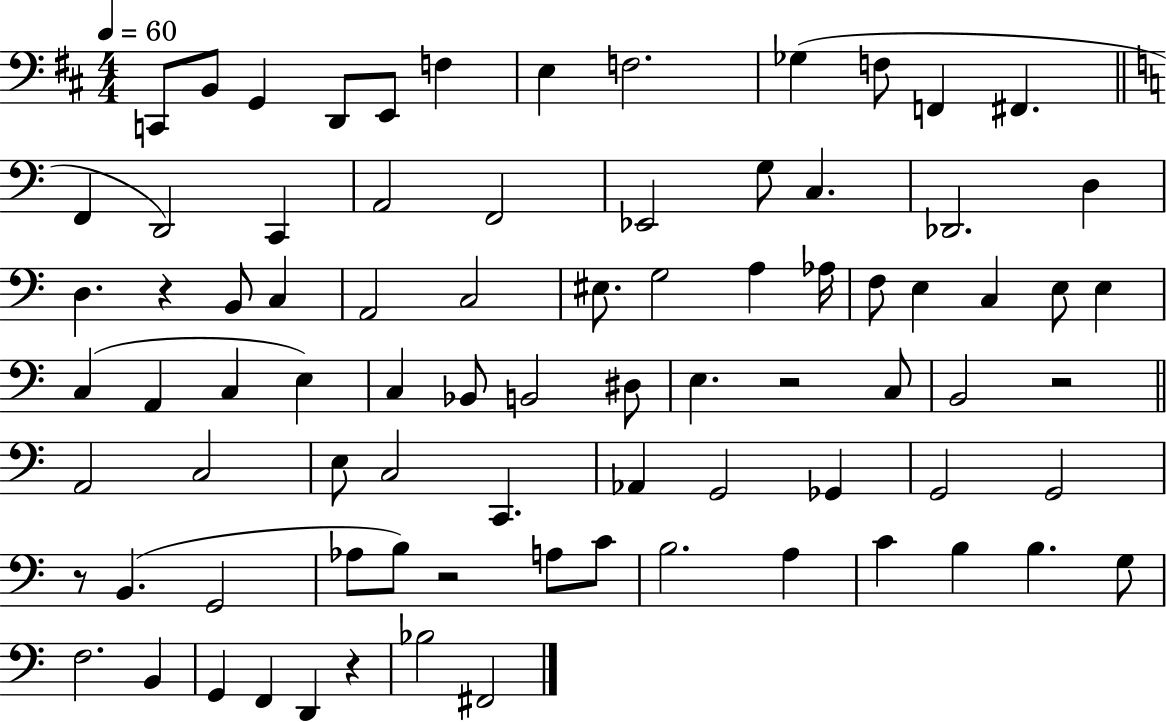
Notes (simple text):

C2/e B2/e G2/q D2/e E2/e F3/q E3/q F3/h. Gb3/q F3/e F2/q F#2/q. F2/q D2/h C2/q A2/h F2/h Eb2/h G3/e C3/q. Db2/h. D3/q D3/q. R/q B2/e C3/q A2/h C3/h E#3/e. G3/h A3/q Ab3/s F3/e E3/q C3/q E3/e E3/q C3/q A2/q C3/q E3/q C3/q Bb2/e B2/h D#3/e E3/q. R/h C3/e B2/h R/h A2/h C3/h E3/e C3/h C2/q. Ab2/q G2/h Gb2/q G2/h G2/h R/e B2/q. G2/h Ab3/e B3/e R/h A3/e C4/e B3/h. A3/q C4/q B3/q B3/q. G3/e F3/h. B2/q G2/q F2/q D2/q R/q Bb3/h F#2/h